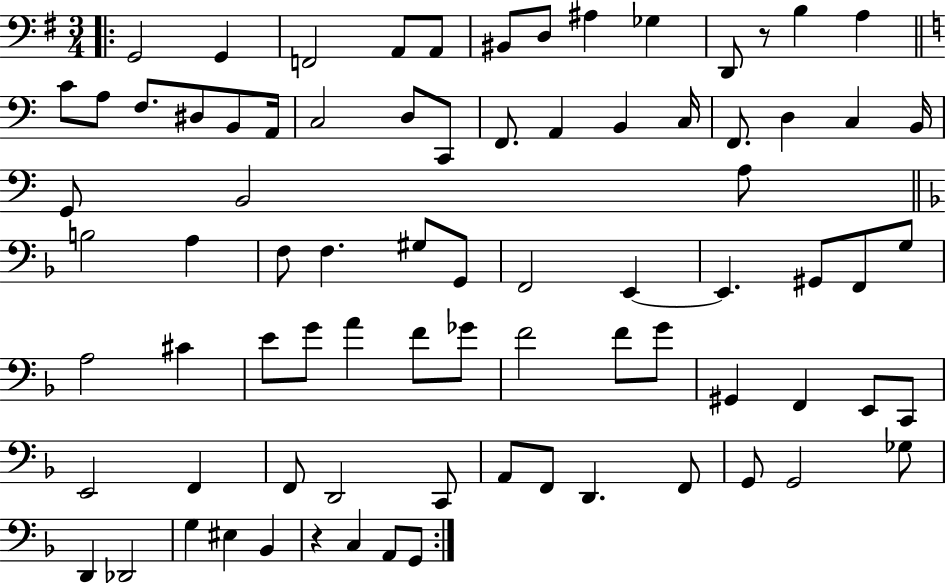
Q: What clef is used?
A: bass